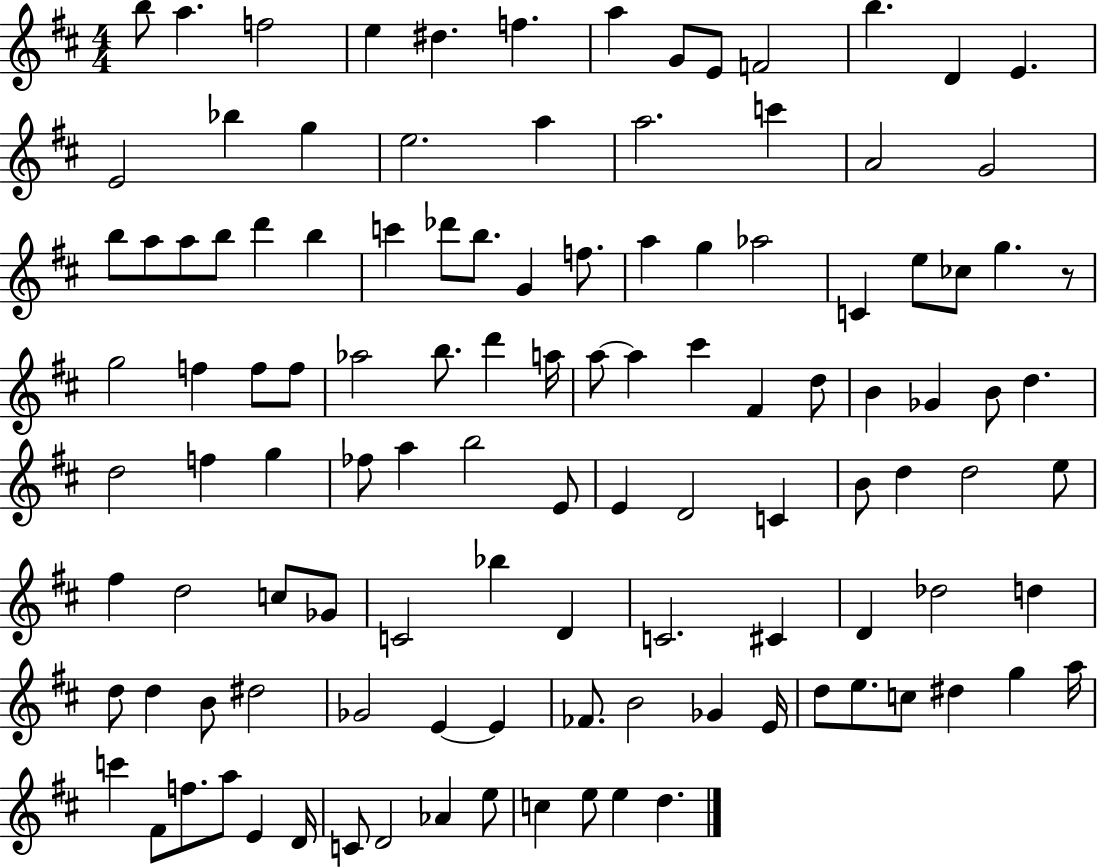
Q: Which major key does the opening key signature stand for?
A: D major